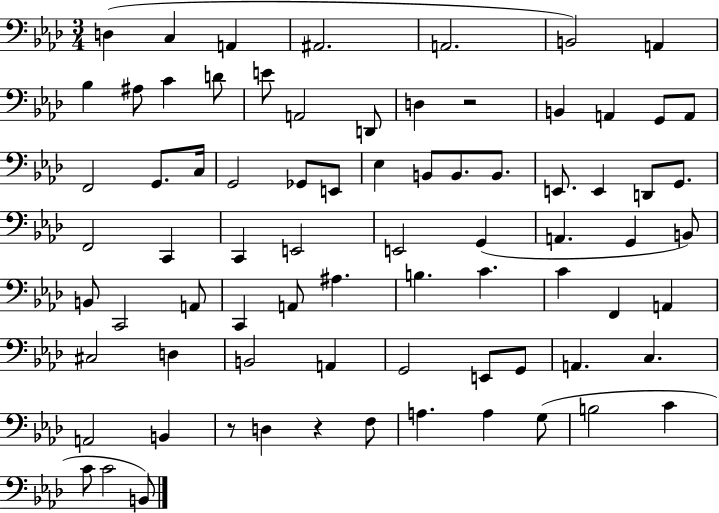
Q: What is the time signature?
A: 3/4